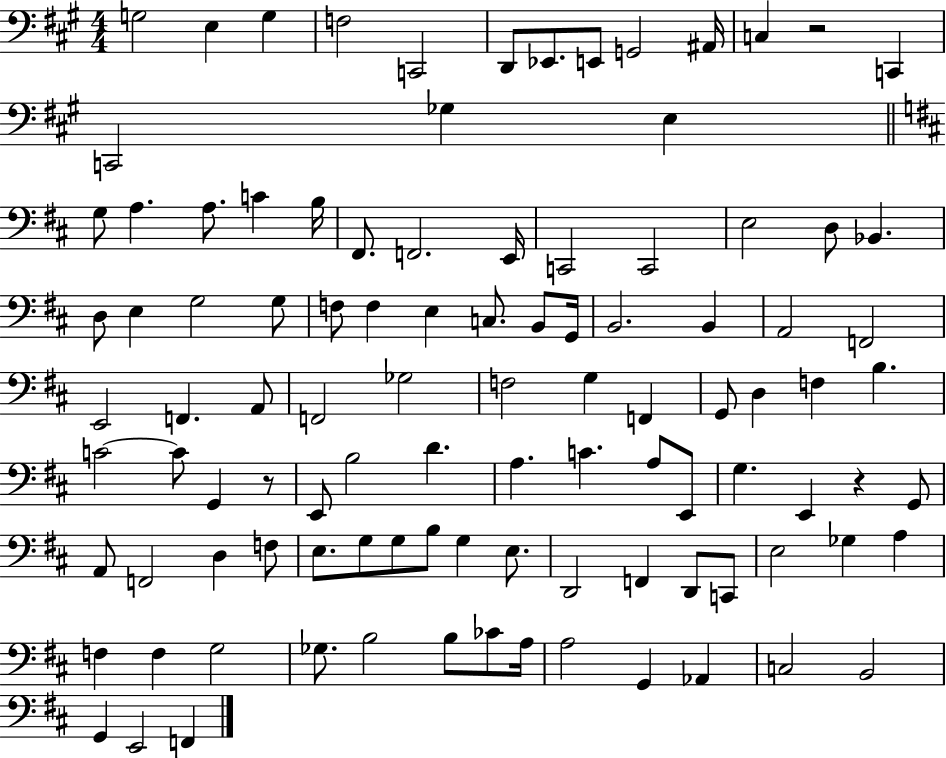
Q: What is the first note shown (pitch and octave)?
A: G3